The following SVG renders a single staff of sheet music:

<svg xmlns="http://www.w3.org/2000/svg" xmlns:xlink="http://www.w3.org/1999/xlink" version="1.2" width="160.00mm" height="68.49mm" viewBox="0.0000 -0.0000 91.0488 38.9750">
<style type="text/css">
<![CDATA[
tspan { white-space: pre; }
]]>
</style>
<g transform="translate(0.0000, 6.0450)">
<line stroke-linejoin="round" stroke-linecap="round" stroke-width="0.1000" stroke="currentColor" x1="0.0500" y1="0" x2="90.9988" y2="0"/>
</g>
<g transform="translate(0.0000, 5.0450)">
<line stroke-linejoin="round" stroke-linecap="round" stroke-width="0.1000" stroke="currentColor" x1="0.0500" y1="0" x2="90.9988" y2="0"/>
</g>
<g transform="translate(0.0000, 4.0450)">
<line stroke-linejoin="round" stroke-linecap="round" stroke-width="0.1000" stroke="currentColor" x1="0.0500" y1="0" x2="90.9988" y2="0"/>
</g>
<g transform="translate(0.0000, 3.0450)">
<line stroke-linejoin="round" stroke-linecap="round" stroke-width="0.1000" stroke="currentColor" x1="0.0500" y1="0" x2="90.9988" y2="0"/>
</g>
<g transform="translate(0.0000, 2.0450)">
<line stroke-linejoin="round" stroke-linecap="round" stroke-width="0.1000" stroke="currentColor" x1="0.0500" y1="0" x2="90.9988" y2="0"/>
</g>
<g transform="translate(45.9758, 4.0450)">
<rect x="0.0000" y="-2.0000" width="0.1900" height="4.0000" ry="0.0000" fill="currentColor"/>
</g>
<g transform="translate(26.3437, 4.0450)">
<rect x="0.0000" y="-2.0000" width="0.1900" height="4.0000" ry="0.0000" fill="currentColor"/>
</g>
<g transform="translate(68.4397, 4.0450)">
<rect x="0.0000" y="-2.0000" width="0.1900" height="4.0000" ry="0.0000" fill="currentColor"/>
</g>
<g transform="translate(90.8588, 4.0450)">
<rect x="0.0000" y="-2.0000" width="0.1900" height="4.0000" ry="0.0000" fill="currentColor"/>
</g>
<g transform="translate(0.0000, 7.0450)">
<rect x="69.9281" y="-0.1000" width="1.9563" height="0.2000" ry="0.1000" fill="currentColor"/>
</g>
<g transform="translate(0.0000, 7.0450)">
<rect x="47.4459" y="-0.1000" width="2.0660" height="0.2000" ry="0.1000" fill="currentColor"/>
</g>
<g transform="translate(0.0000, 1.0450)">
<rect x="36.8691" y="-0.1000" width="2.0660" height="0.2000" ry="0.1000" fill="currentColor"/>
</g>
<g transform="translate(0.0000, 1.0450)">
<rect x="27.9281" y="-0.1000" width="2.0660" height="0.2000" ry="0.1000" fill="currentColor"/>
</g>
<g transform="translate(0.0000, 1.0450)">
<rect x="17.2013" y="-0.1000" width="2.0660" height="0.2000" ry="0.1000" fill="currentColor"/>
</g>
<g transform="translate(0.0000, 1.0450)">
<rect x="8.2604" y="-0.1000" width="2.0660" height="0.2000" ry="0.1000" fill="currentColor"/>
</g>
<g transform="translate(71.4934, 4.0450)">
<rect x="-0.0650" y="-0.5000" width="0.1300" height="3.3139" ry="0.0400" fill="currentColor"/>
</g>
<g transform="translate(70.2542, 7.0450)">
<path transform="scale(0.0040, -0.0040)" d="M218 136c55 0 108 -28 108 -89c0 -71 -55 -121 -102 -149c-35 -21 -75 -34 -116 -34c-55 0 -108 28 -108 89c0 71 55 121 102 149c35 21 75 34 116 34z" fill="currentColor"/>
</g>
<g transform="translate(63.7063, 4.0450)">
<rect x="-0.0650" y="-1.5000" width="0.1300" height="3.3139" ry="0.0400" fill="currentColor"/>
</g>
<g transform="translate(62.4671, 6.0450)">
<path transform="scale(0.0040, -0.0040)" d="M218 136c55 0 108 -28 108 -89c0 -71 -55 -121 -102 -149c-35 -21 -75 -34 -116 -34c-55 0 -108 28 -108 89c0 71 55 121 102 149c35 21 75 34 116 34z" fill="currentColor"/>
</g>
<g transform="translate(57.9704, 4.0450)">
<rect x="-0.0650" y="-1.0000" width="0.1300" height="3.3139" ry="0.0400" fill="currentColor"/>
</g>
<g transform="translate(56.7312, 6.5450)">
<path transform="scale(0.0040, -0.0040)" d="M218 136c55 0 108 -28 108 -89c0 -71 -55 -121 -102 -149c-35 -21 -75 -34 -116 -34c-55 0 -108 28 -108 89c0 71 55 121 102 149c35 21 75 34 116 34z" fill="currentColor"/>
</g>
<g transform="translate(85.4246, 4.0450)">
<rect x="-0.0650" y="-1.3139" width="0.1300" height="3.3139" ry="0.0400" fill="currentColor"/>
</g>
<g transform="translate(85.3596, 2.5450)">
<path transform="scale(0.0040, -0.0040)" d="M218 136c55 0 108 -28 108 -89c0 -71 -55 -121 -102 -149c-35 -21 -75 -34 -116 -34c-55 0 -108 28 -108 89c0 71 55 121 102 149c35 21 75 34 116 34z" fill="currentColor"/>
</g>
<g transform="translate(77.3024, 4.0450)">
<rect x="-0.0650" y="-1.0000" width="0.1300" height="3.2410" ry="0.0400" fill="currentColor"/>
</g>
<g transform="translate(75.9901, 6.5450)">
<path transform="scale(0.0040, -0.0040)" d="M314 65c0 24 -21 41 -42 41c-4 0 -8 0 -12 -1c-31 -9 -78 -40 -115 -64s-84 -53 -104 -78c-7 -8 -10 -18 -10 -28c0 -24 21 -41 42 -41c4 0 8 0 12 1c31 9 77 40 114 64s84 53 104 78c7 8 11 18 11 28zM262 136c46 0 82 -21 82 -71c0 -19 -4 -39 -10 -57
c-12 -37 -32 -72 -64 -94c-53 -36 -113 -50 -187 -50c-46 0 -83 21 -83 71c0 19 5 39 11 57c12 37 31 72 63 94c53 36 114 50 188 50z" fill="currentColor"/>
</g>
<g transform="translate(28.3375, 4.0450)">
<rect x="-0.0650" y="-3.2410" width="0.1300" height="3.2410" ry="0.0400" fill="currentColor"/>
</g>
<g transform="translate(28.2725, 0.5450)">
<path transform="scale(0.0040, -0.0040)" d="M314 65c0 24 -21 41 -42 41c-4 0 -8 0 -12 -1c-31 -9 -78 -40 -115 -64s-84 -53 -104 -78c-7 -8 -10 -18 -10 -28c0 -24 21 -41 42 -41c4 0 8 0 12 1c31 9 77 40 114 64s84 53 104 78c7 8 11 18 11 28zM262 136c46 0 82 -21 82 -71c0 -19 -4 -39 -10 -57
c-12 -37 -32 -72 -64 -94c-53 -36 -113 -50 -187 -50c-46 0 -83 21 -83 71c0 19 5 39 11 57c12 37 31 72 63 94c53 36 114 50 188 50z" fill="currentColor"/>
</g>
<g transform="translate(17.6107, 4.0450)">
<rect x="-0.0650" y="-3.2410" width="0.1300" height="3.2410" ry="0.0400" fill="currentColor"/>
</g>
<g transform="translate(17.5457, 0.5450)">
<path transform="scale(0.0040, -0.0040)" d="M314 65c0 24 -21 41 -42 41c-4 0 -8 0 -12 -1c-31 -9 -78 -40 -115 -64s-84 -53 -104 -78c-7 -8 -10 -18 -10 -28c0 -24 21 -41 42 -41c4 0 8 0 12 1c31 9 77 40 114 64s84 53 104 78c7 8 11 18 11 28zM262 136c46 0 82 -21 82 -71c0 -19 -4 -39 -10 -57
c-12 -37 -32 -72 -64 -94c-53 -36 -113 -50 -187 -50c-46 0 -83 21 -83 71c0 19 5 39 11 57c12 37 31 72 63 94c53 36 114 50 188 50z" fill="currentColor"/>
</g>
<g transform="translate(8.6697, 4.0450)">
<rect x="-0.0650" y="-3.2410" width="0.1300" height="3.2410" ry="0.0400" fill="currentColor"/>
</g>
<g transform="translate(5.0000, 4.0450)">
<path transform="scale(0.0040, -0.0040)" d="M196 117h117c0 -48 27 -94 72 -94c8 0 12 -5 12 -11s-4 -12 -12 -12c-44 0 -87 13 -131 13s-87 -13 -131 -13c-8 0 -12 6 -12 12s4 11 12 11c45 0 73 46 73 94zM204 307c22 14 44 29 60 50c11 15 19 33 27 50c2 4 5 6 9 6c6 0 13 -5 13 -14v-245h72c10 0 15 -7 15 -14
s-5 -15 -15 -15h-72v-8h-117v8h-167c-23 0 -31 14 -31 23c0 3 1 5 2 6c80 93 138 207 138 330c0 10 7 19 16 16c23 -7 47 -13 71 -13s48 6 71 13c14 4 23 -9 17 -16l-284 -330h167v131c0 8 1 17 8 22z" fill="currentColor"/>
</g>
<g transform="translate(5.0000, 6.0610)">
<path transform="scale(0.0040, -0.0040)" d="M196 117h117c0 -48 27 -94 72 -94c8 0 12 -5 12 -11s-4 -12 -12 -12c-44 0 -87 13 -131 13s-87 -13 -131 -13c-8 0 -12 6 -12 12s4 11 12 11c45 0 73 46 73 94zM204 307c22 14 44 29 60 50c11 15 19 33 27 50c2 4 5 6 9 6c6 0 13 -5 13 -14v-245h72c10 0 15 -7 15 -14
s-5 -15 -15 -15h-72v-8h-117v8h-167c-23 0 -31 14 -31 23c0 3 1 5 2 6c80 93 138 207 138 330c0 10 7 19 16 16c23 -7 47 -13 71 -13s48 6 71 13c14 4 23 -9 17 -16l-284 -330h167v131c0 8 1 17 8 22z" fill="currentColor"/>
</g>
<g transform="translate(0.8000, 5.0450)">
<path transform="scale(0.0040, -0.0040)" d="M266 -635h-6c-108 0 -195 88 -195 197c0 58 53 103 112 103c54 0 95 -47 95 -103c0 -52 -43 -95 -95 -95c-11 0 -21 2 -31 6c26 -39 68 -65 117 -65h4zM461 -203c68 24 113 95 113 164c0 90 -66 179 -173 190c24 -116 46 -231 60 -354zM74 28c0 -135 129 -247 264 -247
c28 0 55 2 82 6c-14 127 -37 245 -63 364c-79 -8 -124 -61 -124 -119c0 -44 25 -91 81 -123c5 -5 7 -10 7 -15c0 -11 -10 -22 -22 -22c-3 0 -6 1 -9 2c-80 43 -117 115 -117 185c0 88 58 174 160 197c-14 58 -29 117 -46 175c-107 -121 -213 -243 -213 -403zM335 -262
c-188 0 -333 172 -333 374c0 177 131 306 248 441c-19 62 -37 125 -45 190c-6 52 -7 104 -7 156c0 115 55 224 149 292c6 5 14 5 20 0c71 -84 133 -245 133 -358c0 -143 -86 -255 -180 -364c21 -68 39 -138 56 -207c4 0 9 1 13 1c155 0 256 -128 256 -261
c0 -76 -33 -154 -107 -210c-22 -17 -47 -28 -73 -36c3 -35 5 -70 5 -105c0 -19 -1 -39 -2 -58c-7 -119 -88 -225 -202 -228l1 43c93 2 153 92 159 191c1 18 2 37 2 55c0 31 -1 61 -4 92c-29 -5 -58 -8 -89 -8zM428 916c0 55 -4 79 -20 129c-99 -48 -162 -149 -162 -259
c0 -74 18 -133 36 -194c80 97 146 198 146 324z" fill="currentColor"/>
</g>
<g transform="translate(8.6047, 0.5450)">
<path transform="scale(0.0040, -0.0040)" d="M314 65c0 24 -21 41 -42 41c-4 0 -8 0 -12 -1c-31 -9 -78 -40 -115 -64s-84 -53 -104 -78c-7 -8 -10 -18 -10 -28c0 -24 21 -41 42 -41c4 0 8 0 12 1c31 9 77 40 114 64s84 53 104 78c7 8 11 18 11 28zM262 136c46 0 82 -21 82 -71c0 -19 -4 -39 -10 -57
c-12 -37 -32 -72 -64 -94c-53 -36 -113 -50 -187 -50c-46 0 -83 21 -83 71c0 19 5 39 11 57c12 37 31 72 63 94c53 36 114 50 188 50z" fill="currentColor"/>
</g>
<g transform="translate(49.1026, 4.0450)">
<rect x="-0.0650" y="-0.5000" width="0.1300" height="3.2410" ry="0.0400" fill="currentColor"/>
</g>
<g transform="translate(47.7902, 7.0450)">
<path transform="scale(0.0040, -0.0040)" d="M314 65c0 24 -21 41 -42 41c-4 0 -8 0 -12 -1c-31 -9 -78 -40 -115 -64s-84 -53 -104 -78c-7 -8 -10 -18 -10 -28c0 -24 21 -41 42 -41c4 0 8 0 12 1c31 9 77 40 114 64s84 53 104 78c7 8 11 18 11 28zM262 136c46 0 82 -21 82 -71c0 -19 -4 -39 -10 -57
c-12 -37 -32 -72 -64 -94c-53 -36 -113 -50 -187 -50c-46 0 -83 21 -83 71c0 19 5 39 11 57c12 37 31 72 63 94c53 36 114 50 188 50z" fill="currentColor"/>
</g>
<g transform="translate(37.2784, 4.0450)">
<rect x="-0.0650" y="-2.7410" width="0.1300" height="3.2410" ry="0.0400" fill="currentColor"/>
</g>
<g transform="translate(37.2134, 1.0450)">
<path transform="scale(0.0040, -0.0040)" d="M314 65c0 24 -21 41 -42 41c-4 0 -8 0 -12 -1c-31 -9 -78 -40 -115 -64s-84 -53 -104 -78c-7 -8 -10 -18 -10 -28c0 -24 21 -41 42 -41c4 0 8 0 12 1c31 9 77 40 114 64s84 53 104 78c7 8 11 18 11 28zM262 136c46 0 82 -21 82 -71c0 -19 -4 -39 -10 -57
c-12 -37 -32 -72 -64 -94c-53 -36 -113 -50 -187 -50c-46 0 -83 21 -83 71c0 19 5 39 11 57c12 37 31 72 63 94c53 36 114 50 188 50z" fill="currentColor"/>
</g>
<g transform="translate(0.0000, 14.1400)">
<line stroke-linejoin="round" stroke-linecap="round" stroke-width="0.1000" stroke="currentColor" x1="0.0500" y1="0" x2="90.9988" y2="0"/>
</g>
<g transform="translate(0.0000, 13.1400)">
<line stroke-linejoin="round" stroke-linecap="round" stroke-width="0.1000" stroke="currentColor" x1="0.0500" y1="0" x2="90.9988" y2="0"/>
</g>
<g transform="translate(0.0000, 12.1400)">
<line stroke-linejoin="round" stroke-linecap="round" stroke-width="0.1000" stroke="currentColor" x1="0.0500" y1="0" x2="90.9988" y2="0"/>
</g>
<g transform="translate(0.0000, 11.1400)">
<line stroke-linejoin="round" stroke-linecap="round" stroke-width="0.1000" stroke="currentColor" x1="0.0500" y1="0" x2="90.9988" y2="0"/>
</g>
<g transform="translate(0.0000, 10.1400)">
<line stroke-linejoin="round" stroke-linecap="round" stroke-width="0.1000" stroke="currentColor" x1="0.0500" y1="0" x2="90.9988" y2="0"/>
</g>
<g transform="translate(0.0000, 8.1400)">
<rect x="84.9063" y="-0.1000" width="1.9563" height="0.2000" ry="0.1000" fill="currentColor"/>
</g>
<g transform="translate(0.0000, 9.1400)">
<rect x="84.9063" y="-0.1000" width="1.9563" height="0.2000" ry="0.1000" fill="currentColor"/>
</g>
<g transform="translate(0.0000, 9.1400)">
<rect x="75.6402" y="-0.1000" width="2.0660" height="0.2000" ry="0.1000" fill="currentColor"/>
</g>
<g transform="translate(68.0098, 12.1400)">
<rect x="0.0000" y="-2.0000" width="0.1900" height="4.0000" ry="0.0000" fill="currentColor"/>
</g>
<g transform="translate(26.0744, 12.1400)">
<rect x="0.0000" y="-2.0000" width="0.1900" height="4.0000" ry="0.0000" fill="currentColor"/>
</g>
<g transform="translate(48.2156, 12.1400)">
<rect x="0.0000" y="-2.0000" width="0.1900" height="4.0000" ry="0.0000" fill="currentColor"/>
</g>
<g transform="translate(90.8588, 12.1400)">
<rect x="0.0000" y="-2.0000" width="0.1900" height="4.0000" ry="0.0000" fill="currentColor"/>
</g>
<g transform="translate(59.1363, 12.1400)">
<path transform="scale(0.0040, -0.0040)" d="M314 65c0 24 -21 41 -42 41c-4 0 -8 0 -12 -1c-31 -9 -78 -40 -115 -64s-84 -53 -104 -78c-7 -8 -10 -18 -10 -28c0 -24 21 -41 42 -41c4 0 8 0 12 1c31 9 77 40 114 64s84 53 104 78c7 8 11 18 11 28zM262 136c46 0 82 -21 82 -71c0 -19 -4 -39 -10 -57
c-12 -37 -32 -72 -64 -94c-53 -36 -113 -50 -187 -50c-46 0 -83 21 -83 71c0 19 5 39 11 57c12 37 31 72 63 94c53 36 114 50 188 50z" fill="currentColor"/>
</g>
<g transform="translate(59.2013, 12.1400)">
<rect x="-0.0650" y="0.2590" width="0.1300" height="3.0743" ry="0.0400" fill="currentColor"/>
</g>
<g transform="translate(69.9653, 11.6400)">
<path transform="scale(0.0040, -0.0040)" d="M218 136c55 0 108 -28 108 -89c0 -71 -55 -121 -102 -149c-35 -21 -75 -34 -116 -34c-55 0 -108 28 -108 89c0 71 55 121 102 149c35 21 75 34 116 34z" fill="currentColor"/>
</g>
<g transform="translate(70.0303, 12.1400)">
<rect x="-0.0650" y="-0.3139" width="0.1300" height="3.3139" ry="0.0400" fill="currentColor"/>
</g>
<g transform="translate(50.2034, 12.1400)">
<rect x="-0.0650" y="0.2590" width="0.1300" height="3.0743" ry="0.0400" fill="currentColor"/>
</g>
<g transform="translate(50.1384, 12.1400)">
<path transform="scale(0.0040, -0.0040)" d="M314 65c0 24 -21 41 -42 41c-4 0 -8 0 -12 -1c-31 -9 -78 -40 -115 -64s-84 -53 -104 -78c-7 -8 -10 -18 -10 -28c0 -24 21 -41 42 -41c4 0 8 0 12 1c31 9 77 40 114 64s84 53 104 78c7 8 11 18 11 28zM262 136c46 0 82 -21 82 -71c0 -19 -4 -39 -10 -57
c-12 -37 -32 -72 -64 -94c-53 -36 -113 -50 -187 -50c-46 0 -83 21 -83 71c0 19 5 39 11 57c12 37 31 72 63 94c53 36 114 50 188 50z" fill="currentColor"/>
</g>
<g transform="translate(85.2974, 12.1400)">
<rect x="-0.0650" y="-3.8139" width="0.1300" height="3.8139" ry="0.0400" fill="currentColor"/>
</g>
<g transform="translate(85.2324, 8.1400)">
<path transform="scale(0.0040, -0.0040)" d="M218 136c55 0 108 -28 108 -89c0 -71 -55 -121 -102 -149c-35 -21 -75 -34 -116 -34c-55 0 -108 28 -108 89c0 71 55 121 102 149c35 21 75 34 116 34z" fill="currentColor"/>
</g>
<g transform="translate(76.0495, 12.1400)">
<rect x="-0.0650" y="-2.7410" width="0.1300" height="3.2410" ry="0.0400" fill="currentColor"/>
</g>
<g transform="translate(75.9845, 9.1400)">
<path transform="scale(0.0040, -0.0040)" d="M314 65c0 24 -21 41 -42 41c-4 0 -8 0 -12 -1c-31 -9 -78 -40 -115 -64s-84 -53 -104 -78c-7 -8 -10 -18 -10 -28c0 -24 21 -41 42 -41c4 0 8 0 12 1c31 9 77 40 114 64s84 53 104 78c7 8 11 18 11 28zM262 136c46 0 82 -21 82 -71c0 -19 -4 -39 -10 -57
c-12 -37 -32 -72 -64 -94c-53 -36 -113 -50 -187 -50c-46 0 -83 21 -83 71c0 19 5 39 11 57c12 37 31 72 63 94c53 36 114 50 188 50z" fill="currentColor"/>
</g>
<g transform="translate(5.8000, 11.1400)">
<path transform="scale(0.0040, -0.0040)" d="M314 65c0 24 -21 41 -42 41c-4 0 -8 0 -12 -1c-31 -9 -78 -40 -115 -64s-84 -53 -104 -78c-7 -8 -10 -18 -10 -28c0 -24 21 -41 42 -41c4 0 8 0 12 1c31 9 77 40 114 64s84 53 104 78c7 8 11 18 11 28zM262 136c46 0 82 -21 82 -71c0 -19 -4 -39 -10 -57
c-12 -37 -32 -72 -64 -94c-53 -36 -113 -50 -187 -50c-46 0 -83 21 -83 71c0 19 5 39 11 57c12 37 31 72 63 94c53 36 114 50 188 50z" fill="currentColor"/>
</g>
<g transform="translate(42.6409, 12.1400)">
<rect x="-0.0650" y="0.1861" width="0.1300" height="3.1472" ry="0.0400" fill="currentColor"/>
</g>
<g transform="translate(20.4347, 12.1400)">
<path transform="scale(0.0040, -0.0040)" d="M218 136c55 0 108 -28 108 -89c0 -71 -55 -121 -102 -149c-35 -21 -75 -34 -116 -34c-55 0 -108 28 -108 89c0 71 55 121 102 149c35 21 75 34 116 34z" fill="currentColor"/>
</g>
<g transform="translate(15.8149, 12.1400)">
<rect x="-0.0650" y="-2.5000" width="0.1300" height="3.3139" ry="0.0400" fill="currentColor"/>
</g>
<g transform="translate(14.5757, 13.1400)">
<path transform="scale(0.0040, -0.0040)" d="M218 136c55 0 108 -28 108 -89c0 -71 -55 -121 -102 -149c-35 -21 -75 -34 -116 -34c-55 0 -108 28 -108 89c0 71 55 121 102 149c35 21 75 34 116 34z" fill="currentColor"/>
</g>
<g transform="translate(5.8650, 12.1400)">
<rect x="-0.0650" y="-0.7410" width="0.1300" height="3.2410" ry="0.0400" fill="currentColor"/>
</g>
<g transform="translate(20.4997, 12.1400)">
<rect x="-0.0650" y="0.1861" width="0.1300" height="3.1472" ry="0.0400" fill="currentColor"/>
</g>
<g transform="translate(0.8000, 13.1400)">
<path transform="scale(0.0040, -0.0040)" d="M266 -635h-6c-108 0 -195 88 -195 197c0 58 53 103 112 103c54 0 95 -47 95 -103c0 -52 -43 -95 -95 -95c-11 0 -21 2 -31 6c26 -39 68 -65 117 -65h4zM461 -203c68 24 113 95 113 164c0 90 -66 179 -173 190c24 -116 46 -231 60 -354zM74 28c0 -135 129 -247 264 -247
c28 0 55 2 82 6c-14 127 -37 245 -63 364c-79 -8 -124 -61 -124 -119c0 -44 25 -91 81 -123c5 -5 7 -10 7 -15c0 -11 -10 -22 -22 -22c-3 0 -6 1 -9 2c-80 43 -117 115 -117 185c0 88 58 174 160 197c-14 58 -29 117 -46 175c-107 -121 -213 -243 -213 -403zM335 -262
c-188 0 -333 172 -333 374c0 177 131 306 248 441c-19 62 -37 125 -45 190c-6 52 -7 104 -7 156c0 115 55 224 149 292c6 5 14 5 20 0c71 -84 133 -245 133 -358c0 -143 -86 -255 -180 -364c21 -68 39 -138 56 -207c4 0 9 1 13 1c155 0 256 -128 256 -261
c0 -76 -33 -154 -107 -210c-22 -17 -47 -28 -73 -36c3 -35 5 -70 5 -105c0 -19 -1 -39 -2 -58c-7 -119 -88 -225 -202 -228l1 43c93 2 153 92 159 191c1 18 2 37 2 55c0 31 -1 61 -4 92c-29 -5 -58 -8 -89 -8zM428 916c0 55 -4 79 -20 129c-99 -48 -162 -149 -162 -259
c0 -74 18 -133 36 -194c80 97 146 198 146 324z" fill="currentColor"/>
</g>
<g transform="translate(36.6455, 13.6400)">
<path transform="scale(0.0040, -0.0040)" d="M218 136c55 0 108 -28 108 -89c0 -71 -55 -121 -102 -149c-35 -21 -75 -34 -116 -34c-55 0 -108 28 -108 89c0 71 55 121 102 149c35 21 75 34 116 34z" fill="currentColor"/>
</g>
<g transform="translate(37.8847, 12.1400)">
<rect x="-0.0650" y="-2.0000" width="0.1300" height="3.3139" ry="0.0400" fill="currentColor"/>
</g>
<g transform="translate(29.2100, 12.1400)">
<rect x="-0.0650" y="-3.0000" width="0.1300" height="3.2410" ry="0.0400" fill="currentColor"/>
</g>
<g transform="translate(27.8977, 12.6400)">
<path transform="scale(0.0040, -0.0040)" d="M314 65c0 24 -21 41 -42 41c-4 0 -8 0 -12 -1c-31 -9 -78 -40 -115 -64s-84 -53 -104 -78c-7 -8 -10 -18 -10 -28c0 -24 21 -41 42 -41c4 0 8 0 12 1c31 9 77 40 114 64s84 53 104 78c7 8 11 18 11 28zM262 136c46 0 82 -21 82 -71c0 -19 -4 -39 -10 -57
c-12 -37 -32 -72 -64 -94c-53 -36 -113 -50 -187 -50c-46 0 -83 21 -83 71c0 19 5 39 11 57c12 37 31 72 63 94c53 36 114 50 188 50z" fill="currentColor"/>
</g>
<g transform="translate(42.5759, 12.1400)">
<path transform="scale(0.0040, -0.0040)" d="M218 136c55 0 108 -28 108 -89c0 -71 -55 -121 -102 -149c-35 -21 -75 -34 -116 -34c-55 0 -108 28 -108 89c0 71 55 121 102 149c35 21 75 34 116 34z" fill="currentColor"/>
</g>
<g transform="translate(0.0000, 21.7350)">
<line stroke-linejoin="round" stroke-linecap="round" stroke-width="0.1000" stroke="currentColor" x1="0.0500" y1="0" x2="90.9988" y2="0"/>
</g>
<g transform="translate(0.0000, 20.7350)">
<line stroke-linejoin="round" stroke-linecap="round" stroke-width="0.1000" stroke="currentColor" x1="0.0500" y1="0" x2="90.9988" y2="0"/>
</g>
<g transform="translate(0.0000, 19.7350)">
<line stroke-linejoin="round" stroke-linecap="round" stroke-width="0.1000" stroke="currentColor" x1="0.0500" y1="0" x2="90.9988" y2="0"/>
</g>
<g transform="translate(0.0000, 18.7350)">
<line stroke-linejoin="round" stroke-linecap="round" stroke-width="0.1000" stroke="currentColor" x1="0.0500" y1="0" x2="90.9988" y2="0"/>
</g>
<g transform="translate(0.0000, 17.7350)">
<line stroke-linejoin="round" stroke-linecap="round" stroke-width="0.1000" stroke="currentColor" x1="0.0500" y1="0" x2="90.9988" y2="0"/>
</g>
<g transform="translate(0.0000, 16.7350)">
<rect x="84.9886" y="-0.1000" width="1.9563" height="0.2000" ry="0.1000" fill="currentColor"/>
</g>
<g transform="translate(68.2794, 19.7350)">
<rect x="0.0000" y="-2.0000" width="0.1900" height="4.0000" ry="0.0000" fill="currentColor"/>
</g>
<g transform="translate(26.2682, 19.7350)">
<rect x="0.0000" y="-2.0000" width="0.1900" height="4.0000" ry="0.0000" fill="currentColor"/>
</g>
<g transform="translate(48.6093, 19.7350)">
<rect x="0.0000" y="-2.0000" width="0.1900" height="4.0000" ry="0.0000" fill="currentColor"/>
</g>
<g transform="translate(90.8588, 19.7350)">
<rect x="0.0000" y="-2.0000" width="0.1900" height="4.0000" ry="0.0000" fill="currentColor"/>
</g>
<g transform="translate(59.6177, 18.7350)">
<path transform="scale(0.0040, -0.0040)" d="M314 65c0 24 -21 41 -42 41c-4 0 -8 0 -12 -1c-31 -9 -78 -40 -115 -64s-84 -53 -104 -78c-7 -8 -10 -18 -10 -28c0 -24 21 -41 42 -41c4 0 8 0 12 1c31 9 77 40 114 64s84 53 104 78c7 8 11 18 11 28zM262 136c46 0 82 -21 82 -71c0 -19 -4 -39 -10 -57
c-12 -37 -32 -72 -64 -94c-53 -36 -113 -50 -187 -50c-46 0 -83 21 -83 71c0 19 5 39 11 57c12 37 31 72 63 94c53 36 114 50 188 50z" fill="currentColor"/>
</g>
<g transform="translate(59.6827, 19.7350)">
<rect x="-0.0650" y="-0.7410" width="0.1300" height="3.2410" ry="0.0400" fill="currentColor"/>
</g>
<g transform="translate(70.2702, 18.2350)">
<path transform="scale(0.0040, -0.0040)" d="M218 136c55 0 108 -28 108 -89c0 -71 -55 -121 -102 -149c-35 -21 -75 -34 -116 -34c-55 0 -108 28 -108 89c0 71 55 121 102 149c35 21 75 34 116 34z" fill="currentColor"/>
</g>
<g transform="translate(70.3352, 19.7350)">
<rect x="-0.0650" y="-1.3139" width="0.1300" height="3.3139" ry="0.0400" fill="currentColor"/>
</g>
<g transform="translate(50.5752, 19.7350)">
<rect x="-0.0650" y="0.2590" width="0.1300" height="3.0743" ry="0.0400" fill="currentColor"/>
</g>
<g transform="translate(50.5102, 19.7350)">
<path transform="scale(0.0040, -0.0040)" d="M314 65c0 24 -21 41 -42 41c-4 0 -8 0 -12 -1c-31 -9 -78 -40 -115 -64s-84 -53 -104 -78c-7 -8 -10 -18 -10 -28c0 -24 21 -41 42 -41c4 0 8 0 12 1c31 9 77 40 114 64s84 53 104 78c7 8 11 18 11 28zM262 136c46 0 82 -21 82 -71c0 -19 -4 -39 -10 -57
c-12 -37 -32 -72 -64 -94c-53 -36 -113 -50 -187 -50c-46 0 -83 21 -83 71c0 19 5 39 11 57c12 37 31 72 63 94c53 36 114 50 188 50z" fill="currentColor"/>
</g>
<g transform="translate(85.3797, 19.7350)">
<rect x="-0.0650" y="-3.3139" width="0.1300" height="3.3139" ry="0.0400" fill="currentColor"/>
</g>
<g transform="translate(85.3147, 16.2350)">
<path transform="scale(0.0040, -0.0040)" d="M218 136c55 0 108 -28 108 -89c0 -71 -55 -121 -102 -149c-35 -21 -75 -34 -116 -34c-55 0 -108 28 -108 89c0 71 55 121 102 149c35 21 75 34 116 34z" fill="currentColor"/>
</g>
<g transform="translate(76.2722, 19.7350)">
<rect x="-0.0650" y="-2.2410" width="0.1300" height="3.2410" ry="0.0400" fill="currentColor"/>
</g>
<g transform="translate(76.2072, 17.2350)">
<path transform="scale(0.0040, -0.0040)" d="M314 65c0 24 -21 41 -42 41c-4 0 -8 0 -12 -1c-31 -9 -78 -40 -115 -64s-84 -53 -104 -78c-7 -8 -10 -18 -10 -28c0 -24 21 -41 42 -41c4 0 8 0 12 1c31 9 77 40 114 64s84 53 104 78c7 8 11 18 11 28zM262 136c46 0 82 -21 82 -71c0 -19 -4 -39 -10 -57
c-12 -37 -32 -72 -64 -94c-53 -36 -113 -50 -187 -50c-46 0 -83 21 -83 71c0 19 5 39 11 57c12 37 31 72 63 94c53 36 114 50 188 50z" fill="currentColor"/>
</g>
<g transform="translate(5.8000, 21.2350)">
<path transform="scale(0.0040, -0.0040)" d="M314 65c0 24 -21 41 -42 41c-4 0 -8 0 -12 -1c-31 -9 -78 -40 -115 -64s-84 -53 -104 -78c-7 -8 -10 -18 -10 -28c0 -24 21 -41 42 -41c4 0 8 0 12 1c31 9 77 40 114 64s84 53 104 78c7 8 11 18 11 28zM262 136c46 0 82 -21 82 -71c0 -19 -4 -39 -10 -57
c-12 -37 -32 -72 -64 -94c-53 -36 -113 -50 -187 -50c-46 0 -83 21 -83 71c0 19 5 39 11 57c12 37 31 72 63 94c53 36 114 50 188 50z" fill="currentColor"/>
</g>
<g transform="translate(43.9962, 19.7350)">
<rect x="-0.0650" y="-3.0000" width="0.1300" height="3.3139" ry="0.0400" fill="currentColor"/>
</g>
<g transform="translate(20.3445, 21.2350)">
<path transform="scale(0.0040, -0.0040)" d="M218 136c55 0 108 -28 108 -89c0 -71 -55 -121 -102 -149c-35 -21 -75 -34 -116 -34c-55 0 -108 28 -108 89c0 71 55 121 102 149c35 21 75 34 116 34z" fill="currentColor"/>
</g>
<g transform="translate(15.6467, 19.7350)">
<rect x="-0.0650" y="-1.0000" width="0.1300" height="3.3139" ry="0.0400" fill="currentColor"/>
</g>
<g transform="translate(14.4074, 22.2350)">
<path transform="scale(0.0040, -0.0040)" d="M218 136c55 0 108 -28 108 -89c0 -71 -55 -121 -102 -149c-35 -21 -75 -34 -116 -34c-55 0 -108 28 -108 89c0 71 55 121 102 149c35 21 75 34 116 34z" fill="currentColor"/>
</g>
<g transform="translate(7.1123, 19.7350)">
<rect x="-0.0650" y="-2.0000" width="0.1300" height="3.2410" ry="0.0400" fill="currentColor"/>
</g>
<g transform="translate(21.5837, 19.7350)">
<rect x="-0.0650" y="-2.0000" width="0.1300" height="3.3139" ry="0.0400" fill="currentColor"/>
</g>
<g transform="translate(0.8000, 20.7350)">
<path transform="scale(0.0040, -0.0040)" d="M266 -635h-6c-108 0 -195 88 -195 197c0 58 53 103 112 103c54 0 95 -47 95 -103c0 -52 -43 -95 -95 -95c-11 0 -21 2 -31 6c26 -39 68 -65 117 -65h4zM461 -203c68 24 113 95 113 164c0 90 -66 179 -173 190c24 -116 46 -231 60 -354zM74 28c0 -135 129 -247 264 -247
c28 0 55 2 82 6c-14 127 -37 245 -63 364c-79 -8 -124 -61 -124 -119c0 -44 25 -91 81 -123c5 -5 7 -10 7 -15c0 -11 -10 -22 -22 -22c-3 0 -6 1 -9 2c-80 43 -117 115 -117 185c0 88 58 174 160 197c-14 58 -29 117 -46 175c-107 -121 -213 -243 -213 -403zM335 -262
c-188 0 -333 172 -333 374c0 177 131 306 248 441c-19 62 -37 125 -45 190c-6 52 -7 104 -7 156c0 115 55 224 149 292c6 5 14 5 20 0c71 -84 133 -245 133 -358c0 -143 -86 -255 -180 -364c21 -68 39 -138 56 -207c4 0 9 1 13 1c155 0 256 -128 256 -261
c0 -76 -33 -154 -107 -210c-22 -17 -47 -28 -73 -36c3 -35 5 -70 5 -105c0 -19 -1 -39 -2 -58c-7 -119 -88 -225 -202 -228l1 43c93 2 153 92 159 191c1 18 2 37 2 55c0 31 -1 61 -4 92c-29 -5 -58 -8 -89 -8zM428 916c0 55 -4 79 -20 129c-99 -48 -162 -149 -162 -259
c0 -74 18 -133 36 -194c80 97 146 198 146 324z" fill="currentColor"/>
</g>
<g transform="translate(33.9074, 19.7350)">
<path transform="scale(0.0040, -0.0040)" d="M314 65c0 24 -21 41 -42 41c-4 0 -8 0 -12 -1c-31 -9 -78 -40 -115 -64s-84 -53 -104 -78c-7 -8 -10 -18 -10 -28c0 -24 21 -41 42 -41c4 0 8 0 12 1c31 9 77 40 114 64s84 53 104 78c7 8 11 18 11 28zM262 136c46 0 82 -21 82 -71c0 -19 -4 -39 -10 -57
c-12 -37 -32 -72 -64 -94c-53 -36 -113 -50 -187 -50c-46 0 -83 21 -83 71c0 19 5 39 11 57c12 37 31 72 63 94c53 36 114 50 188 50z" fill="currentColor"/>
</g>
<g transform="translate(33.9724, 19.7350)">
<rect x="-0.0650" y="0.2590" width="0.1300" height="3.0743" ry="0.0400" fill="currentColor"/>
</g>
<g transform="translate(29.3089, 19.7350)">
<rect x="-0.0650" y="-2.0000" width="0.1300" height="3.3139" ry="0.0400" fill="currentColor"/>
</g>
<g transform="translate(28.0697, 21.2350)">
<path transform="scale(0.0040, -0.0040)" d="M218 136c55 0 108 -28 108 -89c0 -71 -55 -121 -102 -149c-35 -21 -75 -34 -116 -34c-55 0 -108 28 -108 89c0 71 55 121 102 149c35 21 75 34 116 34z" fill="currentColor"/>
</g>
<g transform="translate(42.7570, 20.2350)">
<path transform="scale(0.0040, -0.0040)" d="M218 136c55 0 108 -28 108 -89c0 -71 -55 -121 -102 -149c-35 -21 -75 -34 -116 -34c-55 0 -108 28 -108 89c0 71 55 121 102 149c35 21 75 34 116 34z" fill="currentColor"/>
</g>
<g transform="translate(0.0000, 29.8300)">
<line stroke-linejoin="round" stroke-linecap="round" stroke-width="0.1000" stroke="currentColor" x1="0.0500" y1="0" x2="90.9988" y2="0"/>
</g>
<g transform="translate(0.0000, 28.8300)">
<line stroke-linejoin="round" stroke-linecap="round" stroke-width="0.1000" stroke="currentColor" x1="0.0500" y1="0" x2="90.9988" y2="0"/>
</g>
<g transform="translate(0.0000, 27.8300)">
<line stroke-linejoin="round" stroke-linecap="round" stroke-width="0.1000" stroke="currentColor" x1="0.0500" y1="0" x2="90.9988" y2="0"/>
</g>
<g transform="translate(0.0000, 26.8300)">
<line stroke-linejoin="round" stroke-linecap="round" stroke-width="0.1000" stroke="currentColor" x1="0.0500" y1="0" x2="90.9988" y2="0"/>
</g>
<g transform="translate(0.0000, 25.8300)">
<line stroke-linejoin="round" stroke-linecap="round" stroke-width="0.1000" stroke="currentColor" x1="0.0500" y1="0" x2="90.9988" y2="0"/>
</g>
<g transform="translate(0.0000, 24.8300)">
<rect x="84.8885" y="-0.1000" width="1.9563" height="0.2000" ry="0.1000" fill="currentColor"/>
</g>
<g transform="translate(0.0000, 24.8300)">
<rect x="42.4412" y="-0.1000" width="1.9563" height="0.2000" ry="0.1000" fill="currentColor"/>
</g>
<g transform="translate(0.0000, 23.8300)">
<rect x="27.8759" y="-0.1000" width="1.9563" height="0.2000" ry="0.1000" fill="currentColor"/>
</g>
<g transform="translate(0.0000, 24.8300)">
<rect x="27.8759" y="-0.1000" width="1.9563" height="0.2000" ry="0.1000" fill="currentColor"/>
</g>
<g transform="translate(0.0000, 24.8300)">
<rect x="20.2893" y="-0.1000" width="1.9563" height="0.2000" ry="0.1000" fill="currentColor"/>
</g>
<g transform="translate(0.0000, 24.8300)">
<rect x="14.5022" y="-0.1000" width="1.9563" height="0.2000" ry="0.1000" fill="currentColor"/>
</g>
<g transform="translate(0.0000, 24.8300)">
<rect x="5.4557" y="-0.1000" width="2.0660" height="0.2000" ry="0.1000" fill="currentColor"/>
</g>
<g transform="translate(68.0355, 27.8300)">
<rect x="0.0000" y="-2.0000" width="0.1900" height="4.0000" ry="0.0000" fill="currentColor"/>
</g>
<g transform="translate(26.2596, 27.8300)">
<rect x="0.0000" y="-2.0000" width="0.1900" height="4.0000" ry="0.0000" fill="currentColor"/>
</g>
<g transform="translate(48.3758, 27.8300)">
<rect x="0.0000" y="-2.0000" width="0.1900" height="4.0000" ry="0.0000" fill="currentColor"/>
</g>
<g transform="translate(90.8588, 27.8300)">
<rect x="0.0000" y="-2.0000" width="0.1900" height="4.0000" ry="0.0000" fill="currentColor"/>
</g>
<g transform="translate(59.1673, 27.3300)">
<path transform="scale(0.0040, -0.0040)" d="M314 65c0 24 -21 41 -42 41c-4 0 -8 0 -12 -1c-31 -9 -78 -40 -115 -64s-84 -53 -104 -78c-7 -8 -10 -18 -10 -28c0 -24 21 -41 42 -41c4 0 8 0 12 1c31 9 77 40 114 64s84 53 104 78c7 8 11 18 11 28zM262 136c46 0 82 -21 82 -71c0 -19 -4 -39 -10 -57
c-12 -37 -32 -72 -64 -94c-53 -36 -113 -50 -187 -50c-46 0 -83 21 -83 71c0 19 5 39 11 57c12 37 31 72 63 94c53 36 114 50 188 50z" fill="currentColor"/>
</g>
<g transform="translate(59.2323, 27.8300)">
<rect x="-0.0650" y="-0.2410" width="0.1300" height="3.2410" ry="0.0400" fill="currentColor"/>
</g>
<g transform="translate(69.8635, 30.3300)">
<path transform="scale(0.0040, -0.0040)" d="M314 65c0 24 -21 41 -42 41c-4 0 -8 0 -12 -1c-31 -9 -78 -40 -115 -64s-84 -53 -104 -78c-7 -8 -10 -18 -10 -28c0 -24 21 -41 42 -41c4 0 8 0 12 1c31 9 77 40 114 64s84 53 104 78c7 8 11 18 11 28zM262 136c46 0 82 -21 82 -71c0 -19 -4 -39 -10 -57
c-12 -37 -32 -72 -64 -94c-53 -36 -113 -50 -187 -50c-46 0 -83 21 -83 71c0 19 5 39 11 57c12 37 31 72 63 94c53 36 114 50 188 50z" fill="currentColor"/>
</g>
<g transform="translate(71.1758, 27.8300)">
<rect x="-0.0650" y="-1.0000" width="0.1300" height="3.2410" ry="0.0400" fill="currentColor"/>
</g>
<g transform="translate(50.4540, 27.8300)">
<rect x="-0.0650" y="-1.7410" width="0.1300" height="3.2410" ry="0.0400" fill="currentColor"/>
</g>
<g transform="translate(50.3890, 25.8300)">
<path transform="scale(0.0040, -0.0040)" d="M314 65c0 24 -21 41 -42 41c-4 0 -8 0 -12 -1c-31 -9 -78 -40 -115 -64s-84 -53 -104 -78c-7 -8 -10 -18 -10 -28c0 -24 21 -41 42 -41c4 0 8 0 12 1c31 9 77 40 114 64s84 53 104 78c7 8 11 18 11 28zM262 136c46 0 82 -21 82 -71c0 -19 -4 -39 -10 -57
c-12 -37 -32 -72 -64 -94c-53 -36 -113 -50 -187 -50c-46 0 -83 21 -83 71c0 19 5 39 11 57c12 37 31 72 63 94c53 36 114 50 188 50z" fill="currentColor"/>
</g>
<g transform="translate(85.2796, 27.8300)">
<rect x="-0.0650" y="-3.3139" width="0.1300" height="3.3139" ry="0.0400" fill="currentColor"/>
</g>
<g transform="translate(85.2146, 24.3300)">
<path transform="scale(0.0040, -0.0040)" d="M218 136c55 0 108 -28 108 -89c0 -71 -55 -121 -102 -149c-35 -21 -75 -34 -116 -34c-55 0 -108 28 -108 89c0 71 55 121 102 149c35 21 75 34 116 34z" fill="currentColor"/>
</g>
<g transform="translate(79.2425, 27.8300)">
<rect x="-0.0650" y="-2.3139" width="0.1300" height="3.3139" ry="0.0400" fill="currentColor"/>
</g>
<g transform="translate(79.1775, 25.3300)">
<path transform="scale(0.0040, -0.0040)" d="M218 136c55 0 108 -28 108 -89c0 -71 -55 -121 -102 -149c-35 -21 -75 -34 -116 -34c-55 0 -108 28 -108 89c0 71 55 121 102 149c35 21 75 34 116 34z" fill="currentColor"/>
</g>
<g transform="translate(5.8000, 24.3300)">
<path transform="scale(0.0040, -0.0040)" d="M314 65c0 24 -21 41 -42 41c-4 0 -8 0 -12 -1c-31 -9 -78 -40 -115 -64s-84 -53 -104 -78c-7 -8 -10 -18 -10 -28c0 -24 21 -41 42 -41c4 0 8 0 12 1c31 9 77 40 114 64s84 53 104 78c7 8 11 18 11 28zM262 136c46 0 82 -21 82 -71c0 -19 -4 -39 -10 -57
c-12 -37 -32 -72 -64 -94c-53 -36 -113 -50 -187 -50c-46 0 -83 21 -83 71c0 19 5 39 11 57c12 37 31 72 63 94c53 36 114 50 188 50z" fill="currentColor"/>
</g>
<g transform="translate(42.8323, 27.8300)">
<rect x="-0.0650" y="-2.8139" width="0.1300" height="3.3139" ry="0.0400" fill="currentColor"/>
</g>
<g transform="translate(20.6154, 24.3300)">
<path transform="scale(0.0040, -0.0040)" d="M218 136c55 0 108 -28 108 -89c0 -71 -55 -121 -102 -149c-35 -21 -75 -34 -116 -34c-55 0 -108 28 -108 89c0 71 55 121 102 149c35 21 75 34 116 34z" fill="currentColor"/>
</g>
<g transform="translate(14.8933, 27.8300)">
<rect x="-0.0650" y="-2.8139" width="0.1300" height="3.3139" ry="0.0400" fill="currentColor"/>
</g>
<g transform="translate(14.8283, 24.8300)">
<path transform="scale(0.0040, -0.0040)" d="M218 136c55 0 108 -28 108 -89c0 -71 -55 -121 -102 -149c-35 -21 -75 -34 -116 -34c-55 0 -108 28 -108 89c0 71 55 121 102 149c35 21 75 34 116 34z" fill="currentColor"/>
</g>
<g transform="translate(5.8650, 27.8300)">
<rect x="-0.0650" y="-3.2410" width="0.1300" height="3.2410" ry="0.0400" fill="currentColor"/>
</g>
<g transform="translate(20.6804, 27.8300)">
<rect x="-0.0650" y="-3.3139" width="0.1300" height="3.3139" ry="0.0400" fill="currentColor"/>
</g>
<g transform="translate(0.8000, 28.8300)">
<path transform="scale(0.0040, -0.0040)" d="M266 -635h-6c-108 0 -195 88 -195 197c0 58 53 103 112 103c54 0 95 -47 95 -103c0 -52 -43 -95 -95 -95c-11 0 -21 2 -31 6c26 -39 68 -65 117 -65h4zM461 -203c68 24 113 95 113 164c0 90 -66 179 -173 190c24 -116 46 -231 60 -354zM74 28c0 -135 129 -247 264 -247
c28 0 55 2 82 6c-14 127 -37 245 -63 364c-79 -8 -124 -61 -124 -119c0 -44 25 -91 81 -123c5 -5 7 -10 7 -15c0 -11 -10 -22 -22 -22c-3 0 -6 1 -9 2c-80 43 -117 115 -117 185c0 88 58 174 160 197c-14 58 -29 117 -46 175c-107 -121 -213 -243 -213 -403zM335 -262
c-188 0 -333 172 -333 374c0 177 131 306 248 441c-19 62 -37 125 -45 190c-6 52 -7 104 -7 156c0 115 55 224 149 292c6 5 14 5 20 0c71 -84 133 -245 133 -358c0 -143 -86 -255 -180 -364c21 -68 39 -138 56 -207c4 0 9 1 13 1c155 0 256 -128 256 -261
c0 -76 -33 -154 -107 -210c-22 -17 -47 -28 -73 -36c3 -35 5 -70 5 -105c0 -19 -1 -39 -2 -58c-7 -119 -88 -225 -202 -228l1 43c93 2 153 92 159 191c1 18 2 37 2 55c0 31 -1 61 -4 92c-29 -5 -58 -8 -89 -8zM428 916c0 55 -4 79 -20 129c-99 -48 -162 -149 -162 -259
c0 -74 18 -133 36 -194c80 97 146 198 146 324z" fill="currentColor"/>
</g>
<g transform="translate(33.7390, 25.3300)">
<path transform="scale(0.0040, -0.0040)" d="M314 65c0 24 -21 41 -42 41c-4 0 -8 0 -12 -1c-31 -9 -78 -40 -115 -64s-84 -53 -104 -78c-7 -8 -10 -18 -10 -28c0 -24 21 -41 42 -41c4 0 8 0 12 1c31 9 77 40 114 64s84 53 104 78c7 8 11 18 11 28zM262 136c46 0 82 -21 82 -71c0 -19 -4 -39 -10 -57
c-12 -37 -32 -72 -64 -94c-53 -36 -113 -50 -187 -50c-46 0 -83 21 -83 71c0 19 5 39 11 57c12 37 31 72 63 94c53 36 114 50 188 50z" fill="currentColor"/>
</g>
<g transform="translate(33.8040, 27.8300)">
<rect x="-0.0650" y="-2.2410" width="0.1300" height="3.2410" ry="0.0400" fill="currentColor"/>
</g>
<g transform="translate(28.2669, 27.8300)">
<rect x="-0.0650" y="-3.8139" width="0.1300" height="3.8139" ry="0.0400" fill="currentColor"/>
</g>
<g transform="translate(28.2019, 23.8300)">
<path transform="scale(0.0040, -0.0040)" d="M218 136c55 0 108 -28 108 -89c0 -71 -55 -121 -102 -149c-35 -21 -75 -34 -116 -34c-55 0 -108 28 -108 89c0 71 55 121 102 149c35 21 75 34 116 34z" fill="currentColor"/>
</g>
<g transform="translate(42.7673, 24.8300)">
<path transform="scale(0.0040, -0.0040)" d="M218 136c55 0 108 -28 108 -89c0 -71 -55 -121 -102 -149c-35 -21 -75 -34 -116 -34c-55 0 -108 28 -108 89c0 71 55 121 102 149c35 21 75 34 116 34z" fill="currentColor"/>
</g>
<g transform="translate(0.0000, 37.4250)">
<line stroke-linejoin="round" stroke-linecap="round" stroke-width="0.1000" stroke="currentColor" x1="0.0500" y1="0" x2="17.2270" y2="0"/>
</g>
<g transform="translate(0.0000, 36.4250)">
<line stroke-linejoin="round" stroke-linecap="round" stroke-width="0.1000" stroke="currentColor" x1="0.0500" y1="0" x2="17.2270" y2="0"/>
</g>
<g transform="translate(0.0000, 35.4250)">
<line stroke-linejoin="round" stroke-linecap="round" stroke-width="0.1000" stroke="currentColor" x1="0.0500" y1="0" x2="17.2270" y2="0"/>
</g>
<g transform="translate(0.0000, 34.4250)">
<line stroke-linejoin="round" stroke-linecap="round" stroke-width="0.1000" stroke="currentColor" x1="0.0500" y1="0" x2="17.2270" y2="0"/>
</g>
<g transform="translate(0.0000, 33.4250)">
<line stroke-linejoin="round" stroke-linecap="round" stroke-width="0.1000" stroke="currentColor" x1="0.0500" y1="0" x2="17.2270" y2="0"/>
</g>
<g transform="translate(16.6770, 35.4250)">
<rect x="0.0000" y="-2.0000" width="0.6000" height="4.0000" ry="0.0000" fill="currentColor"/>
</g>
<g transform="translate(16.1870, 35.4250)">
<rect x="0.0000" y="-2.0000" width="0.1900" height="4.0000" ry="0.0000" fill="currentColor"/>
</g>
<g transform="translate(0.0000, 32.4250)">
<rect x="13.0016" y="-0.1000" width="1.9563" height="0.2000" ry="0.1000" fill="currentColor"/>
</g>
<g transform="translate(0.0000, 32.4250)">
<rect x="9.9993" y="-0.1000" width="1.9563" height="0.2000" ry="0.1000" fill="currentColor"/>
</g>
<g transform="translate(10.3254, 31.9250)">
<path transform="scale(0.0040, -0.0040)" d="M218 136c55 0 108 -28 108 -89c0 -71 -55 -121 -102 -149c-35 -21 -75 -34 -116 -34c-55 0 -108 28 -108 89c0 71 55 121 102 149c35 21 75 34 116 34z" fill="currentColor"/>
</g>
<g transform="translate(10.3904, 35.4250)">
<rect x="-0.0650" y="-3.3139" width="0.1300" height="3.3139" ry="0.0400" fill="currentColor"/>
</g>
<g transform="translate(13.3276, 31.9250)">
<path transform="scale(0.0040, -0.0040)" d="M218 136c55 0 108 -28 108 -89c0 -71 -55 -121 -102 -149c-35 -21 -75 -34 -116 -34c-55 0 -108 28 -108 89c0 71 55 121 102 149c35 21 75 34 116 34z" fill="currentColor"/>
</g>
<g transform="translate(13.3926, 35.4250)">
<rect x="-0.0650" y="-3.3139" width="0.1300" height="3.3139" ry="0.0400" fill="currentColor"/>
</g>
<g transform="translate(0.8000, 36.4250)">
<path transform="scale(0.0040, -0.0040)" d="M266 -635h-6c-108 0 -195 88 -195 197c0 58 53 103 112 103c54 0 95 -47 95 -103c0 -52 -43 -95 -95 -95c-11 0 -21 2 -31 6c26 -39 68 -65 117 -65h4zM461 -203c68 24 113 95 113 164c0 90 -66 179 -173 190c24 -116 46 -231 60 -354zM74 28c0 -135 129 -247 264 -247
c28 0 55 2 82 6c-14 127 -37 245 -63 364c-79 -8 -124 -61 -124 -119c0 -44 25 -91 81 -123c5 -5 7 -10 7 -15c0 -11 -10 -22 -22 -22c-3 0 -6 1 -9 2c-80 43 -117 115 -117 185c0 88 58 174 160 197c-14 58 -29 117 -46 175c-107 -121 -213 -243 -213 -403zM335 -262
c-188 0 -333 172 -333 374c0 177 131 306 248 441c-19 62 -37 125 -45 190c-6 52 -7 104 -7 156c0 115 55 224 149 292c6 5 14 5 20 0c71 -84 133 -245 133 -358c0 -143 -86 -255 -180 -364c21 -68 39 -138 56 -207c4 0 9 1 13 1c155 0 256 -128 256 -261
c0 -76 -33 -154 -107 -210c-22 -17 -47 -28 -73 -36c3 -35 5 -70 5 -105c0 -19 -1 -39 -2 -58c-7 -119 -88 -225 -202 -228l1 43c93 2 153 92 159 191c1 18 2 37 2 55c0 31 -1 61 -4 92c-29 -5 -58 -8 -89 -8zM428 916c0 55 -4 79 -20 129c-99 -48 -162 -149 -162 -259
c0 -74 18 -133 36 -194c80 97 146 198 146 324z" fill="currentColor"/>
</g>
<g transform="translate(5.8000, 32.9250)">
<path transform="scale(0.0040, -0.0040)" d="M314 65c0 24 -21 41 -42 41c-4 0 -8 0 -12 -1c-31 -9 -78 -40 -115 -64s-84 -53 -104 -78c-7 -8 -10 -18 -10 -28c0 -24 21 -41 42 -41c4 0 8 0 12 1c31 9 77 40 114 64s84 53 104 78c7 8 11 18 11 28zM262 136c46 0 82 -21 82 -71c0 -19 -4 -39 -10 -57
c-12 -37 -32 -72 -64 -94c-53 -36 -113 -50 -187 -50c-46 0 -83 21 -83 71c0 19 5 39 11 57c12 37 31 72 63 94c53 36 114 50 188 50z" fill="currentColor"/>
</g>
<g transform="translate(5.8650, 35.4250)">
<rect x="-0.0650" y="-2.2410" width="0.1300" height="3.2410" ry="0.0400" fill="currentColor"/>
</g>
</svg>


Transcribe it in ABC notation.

X:1
T:
M:4/4
L:1/8
K:C
b4 b4 | b4 a4 | C4 D2 E2 | C2 D4 e2 |
d4 G2 B2 | A4 F2 B2 | B4 B4 | c2 a4 c'2 |
F4 D2 F2 | F2 B4 A2 | B4 d4 | e2 g4 b2 |
b4 a2 b2 | c'2 g4 a2 | f4 c4 | D4 g2 b2 |
g4 b2 b2 |]